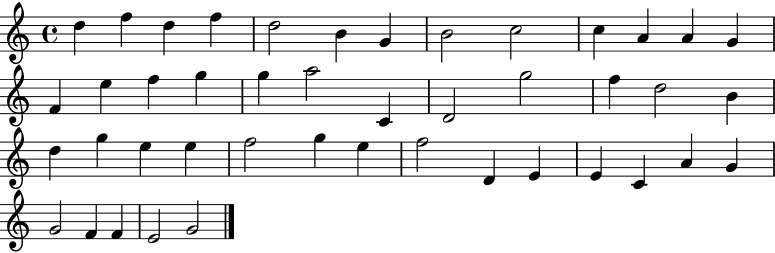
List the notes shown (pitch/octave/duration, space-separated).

D5/q F5/q D5/q F5/q D5/h B4/q G4/q B4/h C5/h C5/q A4/q A4/q G4/q F4/q E5/q F5/q G5/q G5/q A5/h C4/q D4/h G5/h F5/q D5/h B4/q D5/q G5/q E5/q E5/q F5/h G5/q E5/q F5/h D4/q E4/q E4/q C4/q A4/q G4/q G4/h F4/q F4/q E4/h G4/h